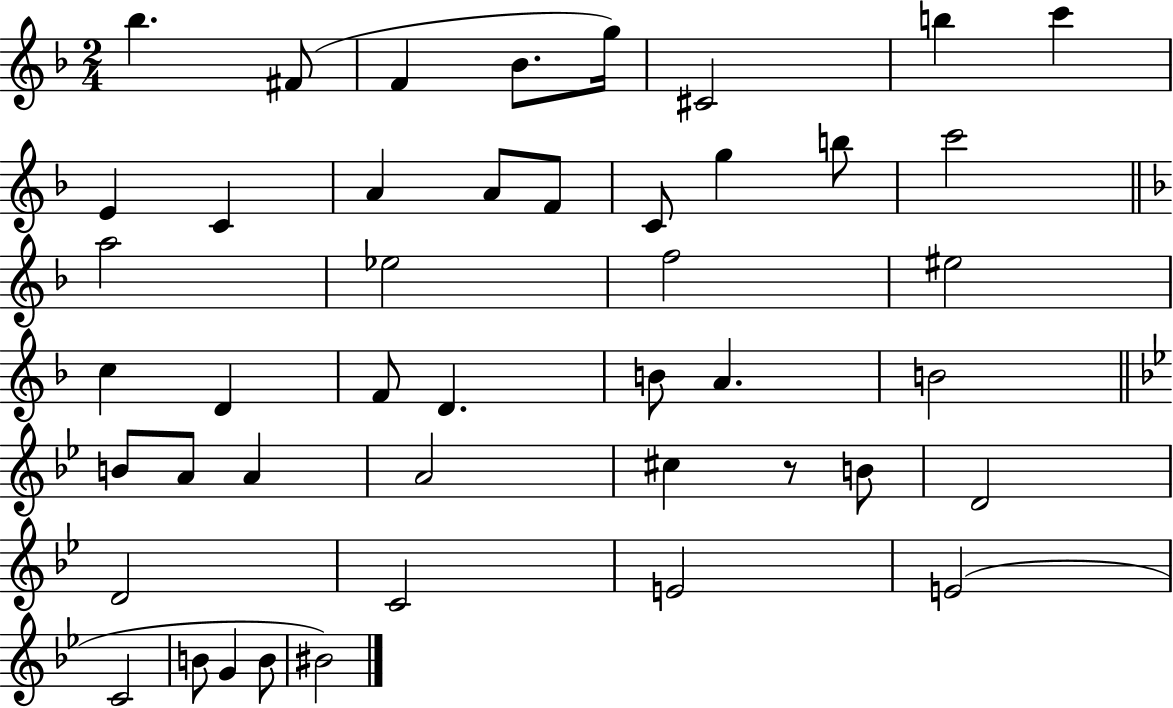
{
  \clef treble
  \numericTimeSignature
  \time 2/4
  \key f \major
  bes''4. fis'8( | f'4 bes'8. g''16) | cis'2 | b''4 c'''4 | \break e'4 c'4 | a'4 a'8 f'8 | c'8 g''4 b''8 | c'''2 | \break \bar "||" \break \key d \minor a''2 | ees''2 | f''2 | eis''2 | \break c''4 d'4 | f'8 d'4. | b'8 a'4. | b'2 | \break \bar "||" \break \key bes \major b'8 a'8 a'4 | a'2 | cis''4 r8 b'8 | d'2 | \break d'2 | c'2 | e'2 | e'2( | \break c'2 | b'8 g'4 b'8 | bis'2) | \bar "|."
}